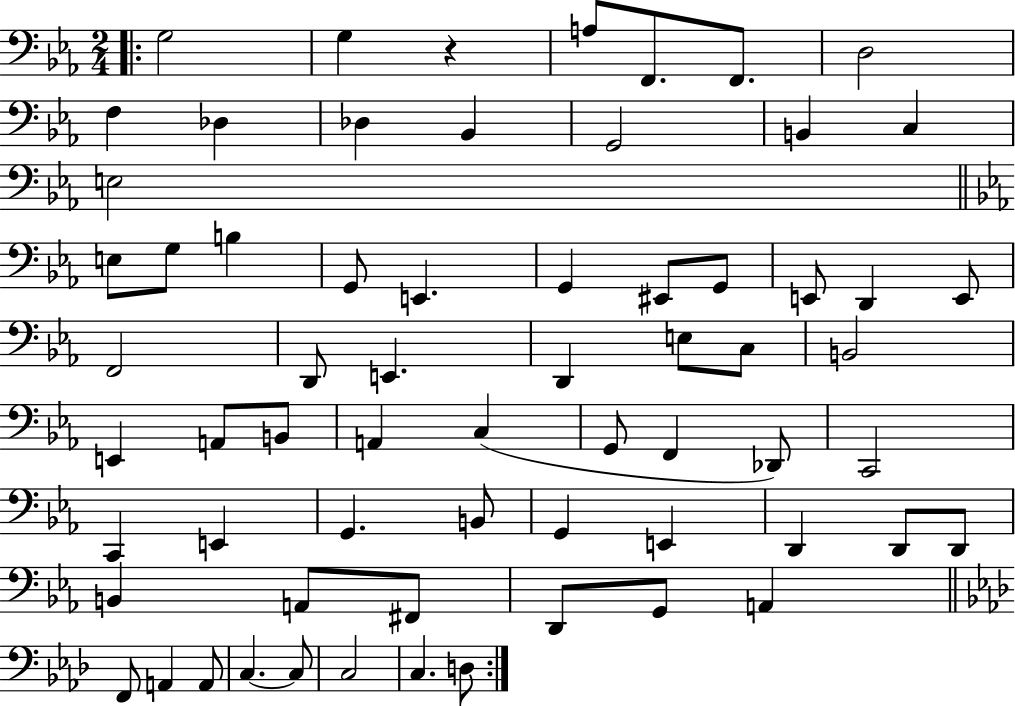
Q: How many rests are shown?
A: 1